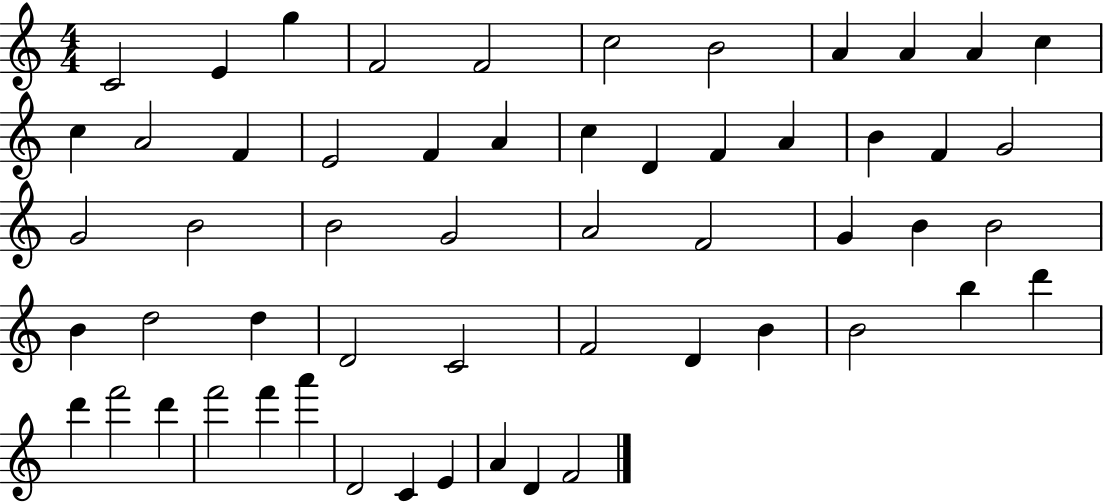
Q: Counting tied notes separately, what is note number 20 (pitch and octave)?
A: F4